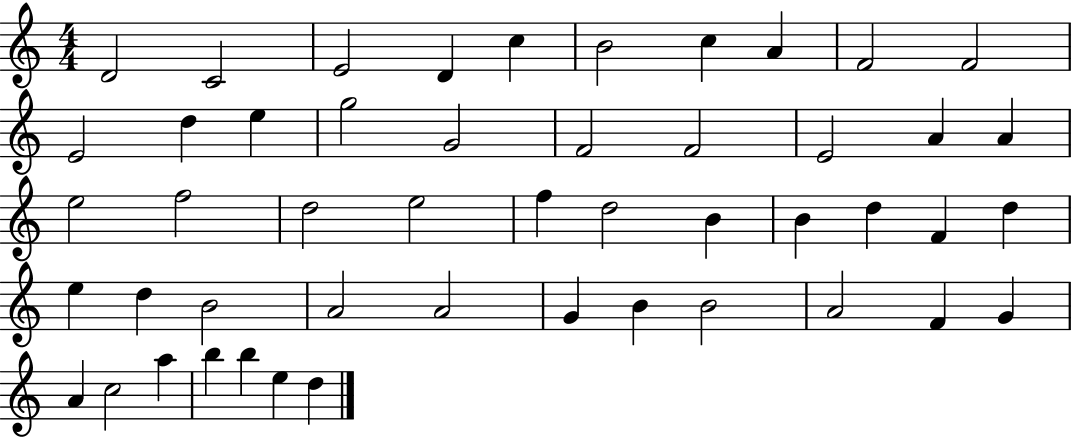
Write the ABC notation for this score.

X:1
T:
M:4/4
L:1/8
K:C
D4 C4 | E4 D2 c2 | B4 c2 A2 | F4 F4 |
E4 d2 e2 | g4 G4 | F4 F4 | E4 A2 A2 |
e4 f4 | d4 e4 | f2 d4 B2 | B2 d2 F2 d2 |
e2 d2 B4 | A4 A4 | G2 B2 B4 | A4 F2 G2 |
A2 c4 a2 | b2 b2 e2 d2 |]